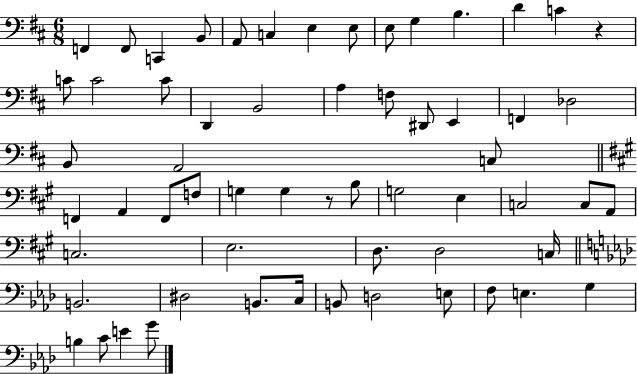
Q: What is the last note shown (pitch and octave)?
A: G4